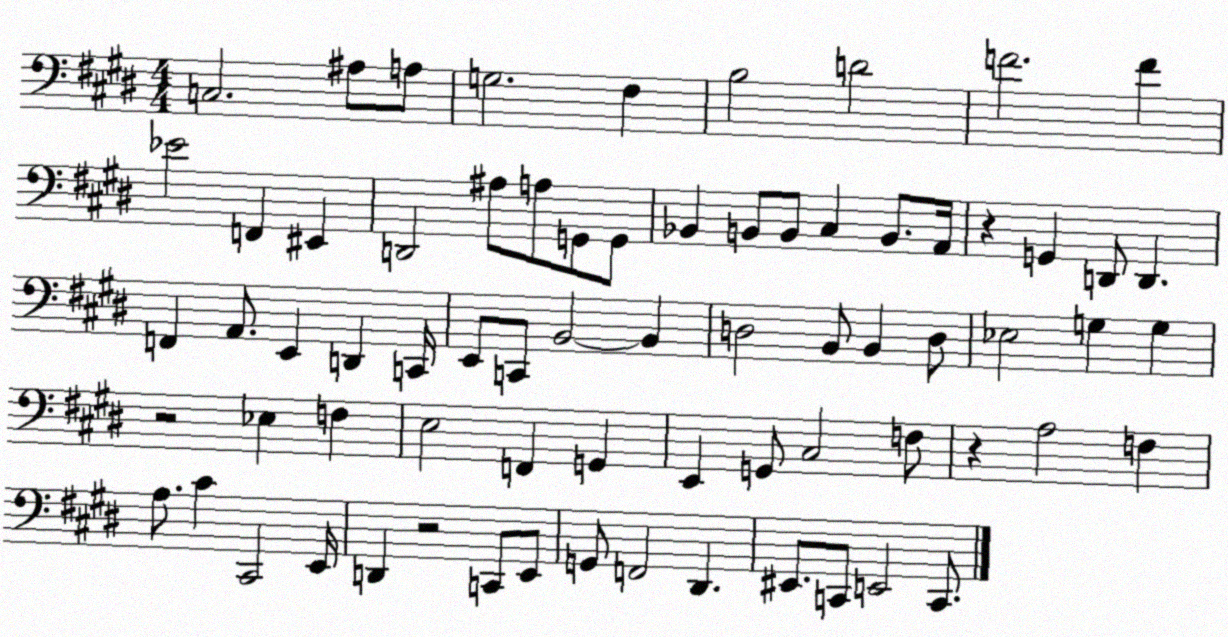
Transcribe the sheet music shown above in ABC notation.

X:1
T:
M:4/4
L:1/8
K:E clef=bass
=C,6 ^A, =A, | =G,6 F,2 | B,4 =D4 | =F6 =F2 |
_E4 =F,,2 ^E,,2 | =D,,4 ^A, =A, =G,, =G,, | _B,,2 =B,, =B,, C,2 =B,,3/2 A,,/2 | z2 =G,,2 =D,, =D,,3 |
=F,,2 A,,3/2 E,,2 =D,,2 =C,,/2 | E,, =C,, B,,4- B,,2 | =D,4 B,, B,,2 =D, | _E,4 =G,2 =G,2 |
z4 _E,2 =F,2 | E,4 =F,,2 =G,,2 | E,,2 =G,, C,4 =F, | z2 A,4 =F,2 |
A,3/2 C2 C,,4 E,,/2 | =D,,2 z4 =C,, E,, | =G,, =F,,4 D,,3 | ^E,,3/2 =C,, =E,,4 =C,,3/2 |]